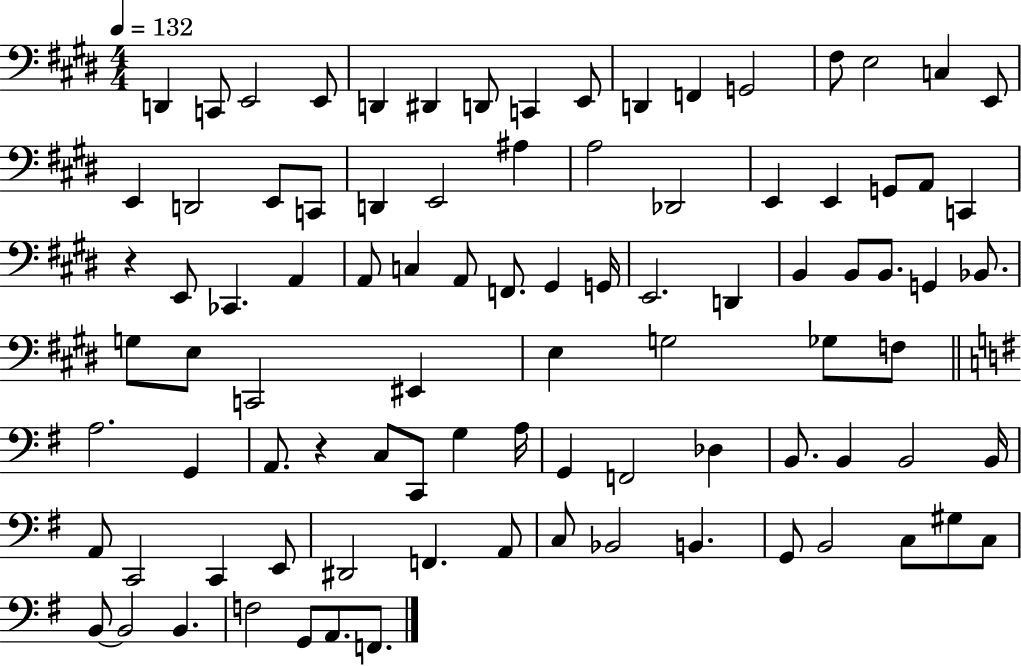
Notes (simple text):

D2/q C2/e E2/h E2/e D2/q D#2/q D2/e C2/q E2/e D2/q F2/q G2/h F#3/e E3/h C3/q E2/e E2/q D2/h E2/e C2/e D2/q E2/h A#3/q A3/h Db2/h E2/q E2/q G2/e A2/e C2/q R/q E2/e Cb2/q. A2/q A2/e C3/q A2/e F2/e. G#2/q G2/s E2/h. D2/q B2/q B2/e B2/e. G2/q Bb2/e. G3/e E3/e C2/h E#2/q E3/q G3/h Gb3/e F3/e A3/h. G2/q A2/e. R/q C3/e C2/e G3/q A3/s G2/q F2/h Db3/q B2/e. B2/q B2/h B2/s A2/e C2/h C2/q E2/e D#2/h F2/q. A2/e C3/e Bb2/h B2/q. G2/e B2/h C3/e G#3/e C3/e B2/e B2/h B2/q. F3/h G2/e A2/e. F2/e.